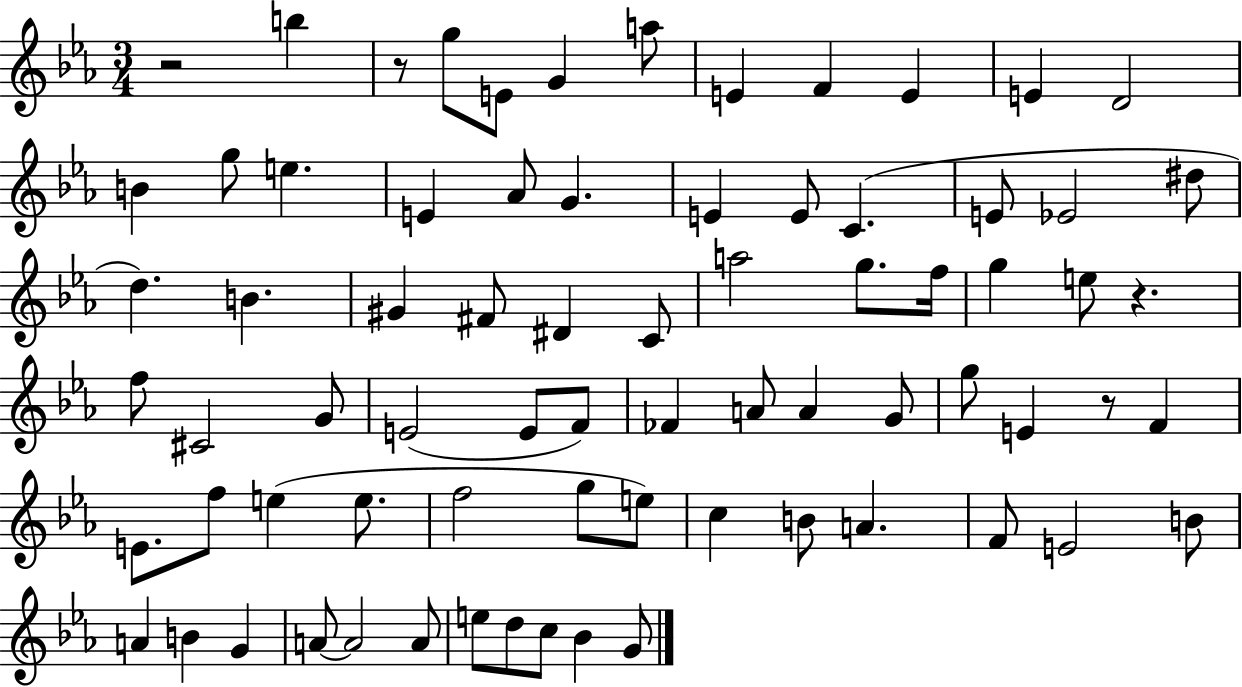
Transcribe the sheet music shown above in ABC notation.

X:1
T:
M:3/4
L:1/8
K:Eb
z4 =b2 | z g =E G2 =a | =E2 F2 =E2 | =E2 D4 |
=B2 g =e3 | =E2 A G3 | =E2 =E (C3 | =E _E4 ^d |
d3) =B3 | ^G2 ^F ^D2 C | =a4 g3/2 f/2 | g2 =e z3 |
f ^C4 G | (=E4 =E F) | _F2 =A =A2 G | g =E2 z F2 |
=E3/2 f (=e2 =e3/2 | f4 g =e) | c2 =B =A3 | F =E4 =B |
=A2 =B2 G2 | =A- =A4 =A | =e d c B2 G |]